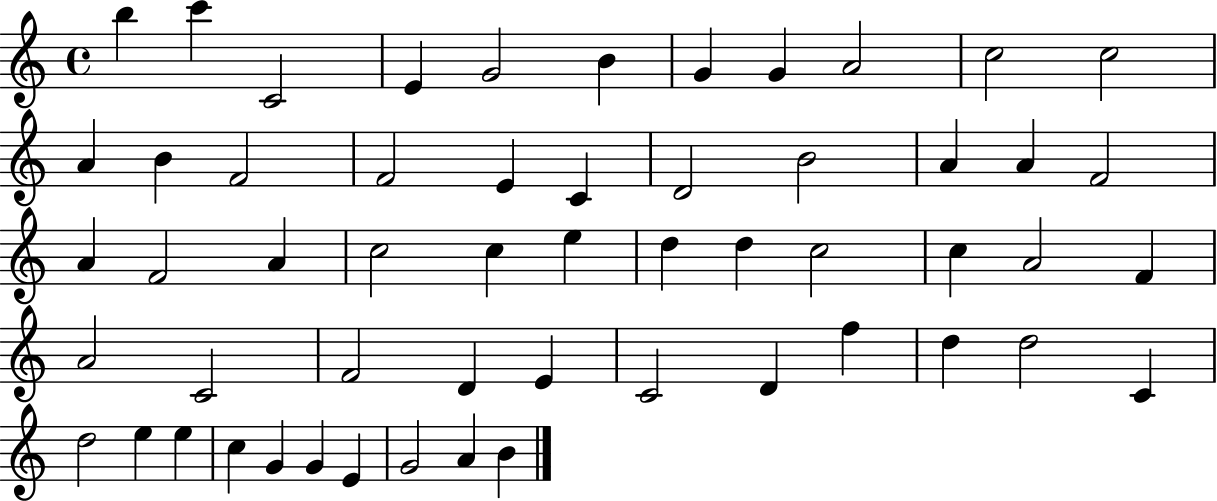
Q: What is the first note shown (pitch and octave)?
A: B5